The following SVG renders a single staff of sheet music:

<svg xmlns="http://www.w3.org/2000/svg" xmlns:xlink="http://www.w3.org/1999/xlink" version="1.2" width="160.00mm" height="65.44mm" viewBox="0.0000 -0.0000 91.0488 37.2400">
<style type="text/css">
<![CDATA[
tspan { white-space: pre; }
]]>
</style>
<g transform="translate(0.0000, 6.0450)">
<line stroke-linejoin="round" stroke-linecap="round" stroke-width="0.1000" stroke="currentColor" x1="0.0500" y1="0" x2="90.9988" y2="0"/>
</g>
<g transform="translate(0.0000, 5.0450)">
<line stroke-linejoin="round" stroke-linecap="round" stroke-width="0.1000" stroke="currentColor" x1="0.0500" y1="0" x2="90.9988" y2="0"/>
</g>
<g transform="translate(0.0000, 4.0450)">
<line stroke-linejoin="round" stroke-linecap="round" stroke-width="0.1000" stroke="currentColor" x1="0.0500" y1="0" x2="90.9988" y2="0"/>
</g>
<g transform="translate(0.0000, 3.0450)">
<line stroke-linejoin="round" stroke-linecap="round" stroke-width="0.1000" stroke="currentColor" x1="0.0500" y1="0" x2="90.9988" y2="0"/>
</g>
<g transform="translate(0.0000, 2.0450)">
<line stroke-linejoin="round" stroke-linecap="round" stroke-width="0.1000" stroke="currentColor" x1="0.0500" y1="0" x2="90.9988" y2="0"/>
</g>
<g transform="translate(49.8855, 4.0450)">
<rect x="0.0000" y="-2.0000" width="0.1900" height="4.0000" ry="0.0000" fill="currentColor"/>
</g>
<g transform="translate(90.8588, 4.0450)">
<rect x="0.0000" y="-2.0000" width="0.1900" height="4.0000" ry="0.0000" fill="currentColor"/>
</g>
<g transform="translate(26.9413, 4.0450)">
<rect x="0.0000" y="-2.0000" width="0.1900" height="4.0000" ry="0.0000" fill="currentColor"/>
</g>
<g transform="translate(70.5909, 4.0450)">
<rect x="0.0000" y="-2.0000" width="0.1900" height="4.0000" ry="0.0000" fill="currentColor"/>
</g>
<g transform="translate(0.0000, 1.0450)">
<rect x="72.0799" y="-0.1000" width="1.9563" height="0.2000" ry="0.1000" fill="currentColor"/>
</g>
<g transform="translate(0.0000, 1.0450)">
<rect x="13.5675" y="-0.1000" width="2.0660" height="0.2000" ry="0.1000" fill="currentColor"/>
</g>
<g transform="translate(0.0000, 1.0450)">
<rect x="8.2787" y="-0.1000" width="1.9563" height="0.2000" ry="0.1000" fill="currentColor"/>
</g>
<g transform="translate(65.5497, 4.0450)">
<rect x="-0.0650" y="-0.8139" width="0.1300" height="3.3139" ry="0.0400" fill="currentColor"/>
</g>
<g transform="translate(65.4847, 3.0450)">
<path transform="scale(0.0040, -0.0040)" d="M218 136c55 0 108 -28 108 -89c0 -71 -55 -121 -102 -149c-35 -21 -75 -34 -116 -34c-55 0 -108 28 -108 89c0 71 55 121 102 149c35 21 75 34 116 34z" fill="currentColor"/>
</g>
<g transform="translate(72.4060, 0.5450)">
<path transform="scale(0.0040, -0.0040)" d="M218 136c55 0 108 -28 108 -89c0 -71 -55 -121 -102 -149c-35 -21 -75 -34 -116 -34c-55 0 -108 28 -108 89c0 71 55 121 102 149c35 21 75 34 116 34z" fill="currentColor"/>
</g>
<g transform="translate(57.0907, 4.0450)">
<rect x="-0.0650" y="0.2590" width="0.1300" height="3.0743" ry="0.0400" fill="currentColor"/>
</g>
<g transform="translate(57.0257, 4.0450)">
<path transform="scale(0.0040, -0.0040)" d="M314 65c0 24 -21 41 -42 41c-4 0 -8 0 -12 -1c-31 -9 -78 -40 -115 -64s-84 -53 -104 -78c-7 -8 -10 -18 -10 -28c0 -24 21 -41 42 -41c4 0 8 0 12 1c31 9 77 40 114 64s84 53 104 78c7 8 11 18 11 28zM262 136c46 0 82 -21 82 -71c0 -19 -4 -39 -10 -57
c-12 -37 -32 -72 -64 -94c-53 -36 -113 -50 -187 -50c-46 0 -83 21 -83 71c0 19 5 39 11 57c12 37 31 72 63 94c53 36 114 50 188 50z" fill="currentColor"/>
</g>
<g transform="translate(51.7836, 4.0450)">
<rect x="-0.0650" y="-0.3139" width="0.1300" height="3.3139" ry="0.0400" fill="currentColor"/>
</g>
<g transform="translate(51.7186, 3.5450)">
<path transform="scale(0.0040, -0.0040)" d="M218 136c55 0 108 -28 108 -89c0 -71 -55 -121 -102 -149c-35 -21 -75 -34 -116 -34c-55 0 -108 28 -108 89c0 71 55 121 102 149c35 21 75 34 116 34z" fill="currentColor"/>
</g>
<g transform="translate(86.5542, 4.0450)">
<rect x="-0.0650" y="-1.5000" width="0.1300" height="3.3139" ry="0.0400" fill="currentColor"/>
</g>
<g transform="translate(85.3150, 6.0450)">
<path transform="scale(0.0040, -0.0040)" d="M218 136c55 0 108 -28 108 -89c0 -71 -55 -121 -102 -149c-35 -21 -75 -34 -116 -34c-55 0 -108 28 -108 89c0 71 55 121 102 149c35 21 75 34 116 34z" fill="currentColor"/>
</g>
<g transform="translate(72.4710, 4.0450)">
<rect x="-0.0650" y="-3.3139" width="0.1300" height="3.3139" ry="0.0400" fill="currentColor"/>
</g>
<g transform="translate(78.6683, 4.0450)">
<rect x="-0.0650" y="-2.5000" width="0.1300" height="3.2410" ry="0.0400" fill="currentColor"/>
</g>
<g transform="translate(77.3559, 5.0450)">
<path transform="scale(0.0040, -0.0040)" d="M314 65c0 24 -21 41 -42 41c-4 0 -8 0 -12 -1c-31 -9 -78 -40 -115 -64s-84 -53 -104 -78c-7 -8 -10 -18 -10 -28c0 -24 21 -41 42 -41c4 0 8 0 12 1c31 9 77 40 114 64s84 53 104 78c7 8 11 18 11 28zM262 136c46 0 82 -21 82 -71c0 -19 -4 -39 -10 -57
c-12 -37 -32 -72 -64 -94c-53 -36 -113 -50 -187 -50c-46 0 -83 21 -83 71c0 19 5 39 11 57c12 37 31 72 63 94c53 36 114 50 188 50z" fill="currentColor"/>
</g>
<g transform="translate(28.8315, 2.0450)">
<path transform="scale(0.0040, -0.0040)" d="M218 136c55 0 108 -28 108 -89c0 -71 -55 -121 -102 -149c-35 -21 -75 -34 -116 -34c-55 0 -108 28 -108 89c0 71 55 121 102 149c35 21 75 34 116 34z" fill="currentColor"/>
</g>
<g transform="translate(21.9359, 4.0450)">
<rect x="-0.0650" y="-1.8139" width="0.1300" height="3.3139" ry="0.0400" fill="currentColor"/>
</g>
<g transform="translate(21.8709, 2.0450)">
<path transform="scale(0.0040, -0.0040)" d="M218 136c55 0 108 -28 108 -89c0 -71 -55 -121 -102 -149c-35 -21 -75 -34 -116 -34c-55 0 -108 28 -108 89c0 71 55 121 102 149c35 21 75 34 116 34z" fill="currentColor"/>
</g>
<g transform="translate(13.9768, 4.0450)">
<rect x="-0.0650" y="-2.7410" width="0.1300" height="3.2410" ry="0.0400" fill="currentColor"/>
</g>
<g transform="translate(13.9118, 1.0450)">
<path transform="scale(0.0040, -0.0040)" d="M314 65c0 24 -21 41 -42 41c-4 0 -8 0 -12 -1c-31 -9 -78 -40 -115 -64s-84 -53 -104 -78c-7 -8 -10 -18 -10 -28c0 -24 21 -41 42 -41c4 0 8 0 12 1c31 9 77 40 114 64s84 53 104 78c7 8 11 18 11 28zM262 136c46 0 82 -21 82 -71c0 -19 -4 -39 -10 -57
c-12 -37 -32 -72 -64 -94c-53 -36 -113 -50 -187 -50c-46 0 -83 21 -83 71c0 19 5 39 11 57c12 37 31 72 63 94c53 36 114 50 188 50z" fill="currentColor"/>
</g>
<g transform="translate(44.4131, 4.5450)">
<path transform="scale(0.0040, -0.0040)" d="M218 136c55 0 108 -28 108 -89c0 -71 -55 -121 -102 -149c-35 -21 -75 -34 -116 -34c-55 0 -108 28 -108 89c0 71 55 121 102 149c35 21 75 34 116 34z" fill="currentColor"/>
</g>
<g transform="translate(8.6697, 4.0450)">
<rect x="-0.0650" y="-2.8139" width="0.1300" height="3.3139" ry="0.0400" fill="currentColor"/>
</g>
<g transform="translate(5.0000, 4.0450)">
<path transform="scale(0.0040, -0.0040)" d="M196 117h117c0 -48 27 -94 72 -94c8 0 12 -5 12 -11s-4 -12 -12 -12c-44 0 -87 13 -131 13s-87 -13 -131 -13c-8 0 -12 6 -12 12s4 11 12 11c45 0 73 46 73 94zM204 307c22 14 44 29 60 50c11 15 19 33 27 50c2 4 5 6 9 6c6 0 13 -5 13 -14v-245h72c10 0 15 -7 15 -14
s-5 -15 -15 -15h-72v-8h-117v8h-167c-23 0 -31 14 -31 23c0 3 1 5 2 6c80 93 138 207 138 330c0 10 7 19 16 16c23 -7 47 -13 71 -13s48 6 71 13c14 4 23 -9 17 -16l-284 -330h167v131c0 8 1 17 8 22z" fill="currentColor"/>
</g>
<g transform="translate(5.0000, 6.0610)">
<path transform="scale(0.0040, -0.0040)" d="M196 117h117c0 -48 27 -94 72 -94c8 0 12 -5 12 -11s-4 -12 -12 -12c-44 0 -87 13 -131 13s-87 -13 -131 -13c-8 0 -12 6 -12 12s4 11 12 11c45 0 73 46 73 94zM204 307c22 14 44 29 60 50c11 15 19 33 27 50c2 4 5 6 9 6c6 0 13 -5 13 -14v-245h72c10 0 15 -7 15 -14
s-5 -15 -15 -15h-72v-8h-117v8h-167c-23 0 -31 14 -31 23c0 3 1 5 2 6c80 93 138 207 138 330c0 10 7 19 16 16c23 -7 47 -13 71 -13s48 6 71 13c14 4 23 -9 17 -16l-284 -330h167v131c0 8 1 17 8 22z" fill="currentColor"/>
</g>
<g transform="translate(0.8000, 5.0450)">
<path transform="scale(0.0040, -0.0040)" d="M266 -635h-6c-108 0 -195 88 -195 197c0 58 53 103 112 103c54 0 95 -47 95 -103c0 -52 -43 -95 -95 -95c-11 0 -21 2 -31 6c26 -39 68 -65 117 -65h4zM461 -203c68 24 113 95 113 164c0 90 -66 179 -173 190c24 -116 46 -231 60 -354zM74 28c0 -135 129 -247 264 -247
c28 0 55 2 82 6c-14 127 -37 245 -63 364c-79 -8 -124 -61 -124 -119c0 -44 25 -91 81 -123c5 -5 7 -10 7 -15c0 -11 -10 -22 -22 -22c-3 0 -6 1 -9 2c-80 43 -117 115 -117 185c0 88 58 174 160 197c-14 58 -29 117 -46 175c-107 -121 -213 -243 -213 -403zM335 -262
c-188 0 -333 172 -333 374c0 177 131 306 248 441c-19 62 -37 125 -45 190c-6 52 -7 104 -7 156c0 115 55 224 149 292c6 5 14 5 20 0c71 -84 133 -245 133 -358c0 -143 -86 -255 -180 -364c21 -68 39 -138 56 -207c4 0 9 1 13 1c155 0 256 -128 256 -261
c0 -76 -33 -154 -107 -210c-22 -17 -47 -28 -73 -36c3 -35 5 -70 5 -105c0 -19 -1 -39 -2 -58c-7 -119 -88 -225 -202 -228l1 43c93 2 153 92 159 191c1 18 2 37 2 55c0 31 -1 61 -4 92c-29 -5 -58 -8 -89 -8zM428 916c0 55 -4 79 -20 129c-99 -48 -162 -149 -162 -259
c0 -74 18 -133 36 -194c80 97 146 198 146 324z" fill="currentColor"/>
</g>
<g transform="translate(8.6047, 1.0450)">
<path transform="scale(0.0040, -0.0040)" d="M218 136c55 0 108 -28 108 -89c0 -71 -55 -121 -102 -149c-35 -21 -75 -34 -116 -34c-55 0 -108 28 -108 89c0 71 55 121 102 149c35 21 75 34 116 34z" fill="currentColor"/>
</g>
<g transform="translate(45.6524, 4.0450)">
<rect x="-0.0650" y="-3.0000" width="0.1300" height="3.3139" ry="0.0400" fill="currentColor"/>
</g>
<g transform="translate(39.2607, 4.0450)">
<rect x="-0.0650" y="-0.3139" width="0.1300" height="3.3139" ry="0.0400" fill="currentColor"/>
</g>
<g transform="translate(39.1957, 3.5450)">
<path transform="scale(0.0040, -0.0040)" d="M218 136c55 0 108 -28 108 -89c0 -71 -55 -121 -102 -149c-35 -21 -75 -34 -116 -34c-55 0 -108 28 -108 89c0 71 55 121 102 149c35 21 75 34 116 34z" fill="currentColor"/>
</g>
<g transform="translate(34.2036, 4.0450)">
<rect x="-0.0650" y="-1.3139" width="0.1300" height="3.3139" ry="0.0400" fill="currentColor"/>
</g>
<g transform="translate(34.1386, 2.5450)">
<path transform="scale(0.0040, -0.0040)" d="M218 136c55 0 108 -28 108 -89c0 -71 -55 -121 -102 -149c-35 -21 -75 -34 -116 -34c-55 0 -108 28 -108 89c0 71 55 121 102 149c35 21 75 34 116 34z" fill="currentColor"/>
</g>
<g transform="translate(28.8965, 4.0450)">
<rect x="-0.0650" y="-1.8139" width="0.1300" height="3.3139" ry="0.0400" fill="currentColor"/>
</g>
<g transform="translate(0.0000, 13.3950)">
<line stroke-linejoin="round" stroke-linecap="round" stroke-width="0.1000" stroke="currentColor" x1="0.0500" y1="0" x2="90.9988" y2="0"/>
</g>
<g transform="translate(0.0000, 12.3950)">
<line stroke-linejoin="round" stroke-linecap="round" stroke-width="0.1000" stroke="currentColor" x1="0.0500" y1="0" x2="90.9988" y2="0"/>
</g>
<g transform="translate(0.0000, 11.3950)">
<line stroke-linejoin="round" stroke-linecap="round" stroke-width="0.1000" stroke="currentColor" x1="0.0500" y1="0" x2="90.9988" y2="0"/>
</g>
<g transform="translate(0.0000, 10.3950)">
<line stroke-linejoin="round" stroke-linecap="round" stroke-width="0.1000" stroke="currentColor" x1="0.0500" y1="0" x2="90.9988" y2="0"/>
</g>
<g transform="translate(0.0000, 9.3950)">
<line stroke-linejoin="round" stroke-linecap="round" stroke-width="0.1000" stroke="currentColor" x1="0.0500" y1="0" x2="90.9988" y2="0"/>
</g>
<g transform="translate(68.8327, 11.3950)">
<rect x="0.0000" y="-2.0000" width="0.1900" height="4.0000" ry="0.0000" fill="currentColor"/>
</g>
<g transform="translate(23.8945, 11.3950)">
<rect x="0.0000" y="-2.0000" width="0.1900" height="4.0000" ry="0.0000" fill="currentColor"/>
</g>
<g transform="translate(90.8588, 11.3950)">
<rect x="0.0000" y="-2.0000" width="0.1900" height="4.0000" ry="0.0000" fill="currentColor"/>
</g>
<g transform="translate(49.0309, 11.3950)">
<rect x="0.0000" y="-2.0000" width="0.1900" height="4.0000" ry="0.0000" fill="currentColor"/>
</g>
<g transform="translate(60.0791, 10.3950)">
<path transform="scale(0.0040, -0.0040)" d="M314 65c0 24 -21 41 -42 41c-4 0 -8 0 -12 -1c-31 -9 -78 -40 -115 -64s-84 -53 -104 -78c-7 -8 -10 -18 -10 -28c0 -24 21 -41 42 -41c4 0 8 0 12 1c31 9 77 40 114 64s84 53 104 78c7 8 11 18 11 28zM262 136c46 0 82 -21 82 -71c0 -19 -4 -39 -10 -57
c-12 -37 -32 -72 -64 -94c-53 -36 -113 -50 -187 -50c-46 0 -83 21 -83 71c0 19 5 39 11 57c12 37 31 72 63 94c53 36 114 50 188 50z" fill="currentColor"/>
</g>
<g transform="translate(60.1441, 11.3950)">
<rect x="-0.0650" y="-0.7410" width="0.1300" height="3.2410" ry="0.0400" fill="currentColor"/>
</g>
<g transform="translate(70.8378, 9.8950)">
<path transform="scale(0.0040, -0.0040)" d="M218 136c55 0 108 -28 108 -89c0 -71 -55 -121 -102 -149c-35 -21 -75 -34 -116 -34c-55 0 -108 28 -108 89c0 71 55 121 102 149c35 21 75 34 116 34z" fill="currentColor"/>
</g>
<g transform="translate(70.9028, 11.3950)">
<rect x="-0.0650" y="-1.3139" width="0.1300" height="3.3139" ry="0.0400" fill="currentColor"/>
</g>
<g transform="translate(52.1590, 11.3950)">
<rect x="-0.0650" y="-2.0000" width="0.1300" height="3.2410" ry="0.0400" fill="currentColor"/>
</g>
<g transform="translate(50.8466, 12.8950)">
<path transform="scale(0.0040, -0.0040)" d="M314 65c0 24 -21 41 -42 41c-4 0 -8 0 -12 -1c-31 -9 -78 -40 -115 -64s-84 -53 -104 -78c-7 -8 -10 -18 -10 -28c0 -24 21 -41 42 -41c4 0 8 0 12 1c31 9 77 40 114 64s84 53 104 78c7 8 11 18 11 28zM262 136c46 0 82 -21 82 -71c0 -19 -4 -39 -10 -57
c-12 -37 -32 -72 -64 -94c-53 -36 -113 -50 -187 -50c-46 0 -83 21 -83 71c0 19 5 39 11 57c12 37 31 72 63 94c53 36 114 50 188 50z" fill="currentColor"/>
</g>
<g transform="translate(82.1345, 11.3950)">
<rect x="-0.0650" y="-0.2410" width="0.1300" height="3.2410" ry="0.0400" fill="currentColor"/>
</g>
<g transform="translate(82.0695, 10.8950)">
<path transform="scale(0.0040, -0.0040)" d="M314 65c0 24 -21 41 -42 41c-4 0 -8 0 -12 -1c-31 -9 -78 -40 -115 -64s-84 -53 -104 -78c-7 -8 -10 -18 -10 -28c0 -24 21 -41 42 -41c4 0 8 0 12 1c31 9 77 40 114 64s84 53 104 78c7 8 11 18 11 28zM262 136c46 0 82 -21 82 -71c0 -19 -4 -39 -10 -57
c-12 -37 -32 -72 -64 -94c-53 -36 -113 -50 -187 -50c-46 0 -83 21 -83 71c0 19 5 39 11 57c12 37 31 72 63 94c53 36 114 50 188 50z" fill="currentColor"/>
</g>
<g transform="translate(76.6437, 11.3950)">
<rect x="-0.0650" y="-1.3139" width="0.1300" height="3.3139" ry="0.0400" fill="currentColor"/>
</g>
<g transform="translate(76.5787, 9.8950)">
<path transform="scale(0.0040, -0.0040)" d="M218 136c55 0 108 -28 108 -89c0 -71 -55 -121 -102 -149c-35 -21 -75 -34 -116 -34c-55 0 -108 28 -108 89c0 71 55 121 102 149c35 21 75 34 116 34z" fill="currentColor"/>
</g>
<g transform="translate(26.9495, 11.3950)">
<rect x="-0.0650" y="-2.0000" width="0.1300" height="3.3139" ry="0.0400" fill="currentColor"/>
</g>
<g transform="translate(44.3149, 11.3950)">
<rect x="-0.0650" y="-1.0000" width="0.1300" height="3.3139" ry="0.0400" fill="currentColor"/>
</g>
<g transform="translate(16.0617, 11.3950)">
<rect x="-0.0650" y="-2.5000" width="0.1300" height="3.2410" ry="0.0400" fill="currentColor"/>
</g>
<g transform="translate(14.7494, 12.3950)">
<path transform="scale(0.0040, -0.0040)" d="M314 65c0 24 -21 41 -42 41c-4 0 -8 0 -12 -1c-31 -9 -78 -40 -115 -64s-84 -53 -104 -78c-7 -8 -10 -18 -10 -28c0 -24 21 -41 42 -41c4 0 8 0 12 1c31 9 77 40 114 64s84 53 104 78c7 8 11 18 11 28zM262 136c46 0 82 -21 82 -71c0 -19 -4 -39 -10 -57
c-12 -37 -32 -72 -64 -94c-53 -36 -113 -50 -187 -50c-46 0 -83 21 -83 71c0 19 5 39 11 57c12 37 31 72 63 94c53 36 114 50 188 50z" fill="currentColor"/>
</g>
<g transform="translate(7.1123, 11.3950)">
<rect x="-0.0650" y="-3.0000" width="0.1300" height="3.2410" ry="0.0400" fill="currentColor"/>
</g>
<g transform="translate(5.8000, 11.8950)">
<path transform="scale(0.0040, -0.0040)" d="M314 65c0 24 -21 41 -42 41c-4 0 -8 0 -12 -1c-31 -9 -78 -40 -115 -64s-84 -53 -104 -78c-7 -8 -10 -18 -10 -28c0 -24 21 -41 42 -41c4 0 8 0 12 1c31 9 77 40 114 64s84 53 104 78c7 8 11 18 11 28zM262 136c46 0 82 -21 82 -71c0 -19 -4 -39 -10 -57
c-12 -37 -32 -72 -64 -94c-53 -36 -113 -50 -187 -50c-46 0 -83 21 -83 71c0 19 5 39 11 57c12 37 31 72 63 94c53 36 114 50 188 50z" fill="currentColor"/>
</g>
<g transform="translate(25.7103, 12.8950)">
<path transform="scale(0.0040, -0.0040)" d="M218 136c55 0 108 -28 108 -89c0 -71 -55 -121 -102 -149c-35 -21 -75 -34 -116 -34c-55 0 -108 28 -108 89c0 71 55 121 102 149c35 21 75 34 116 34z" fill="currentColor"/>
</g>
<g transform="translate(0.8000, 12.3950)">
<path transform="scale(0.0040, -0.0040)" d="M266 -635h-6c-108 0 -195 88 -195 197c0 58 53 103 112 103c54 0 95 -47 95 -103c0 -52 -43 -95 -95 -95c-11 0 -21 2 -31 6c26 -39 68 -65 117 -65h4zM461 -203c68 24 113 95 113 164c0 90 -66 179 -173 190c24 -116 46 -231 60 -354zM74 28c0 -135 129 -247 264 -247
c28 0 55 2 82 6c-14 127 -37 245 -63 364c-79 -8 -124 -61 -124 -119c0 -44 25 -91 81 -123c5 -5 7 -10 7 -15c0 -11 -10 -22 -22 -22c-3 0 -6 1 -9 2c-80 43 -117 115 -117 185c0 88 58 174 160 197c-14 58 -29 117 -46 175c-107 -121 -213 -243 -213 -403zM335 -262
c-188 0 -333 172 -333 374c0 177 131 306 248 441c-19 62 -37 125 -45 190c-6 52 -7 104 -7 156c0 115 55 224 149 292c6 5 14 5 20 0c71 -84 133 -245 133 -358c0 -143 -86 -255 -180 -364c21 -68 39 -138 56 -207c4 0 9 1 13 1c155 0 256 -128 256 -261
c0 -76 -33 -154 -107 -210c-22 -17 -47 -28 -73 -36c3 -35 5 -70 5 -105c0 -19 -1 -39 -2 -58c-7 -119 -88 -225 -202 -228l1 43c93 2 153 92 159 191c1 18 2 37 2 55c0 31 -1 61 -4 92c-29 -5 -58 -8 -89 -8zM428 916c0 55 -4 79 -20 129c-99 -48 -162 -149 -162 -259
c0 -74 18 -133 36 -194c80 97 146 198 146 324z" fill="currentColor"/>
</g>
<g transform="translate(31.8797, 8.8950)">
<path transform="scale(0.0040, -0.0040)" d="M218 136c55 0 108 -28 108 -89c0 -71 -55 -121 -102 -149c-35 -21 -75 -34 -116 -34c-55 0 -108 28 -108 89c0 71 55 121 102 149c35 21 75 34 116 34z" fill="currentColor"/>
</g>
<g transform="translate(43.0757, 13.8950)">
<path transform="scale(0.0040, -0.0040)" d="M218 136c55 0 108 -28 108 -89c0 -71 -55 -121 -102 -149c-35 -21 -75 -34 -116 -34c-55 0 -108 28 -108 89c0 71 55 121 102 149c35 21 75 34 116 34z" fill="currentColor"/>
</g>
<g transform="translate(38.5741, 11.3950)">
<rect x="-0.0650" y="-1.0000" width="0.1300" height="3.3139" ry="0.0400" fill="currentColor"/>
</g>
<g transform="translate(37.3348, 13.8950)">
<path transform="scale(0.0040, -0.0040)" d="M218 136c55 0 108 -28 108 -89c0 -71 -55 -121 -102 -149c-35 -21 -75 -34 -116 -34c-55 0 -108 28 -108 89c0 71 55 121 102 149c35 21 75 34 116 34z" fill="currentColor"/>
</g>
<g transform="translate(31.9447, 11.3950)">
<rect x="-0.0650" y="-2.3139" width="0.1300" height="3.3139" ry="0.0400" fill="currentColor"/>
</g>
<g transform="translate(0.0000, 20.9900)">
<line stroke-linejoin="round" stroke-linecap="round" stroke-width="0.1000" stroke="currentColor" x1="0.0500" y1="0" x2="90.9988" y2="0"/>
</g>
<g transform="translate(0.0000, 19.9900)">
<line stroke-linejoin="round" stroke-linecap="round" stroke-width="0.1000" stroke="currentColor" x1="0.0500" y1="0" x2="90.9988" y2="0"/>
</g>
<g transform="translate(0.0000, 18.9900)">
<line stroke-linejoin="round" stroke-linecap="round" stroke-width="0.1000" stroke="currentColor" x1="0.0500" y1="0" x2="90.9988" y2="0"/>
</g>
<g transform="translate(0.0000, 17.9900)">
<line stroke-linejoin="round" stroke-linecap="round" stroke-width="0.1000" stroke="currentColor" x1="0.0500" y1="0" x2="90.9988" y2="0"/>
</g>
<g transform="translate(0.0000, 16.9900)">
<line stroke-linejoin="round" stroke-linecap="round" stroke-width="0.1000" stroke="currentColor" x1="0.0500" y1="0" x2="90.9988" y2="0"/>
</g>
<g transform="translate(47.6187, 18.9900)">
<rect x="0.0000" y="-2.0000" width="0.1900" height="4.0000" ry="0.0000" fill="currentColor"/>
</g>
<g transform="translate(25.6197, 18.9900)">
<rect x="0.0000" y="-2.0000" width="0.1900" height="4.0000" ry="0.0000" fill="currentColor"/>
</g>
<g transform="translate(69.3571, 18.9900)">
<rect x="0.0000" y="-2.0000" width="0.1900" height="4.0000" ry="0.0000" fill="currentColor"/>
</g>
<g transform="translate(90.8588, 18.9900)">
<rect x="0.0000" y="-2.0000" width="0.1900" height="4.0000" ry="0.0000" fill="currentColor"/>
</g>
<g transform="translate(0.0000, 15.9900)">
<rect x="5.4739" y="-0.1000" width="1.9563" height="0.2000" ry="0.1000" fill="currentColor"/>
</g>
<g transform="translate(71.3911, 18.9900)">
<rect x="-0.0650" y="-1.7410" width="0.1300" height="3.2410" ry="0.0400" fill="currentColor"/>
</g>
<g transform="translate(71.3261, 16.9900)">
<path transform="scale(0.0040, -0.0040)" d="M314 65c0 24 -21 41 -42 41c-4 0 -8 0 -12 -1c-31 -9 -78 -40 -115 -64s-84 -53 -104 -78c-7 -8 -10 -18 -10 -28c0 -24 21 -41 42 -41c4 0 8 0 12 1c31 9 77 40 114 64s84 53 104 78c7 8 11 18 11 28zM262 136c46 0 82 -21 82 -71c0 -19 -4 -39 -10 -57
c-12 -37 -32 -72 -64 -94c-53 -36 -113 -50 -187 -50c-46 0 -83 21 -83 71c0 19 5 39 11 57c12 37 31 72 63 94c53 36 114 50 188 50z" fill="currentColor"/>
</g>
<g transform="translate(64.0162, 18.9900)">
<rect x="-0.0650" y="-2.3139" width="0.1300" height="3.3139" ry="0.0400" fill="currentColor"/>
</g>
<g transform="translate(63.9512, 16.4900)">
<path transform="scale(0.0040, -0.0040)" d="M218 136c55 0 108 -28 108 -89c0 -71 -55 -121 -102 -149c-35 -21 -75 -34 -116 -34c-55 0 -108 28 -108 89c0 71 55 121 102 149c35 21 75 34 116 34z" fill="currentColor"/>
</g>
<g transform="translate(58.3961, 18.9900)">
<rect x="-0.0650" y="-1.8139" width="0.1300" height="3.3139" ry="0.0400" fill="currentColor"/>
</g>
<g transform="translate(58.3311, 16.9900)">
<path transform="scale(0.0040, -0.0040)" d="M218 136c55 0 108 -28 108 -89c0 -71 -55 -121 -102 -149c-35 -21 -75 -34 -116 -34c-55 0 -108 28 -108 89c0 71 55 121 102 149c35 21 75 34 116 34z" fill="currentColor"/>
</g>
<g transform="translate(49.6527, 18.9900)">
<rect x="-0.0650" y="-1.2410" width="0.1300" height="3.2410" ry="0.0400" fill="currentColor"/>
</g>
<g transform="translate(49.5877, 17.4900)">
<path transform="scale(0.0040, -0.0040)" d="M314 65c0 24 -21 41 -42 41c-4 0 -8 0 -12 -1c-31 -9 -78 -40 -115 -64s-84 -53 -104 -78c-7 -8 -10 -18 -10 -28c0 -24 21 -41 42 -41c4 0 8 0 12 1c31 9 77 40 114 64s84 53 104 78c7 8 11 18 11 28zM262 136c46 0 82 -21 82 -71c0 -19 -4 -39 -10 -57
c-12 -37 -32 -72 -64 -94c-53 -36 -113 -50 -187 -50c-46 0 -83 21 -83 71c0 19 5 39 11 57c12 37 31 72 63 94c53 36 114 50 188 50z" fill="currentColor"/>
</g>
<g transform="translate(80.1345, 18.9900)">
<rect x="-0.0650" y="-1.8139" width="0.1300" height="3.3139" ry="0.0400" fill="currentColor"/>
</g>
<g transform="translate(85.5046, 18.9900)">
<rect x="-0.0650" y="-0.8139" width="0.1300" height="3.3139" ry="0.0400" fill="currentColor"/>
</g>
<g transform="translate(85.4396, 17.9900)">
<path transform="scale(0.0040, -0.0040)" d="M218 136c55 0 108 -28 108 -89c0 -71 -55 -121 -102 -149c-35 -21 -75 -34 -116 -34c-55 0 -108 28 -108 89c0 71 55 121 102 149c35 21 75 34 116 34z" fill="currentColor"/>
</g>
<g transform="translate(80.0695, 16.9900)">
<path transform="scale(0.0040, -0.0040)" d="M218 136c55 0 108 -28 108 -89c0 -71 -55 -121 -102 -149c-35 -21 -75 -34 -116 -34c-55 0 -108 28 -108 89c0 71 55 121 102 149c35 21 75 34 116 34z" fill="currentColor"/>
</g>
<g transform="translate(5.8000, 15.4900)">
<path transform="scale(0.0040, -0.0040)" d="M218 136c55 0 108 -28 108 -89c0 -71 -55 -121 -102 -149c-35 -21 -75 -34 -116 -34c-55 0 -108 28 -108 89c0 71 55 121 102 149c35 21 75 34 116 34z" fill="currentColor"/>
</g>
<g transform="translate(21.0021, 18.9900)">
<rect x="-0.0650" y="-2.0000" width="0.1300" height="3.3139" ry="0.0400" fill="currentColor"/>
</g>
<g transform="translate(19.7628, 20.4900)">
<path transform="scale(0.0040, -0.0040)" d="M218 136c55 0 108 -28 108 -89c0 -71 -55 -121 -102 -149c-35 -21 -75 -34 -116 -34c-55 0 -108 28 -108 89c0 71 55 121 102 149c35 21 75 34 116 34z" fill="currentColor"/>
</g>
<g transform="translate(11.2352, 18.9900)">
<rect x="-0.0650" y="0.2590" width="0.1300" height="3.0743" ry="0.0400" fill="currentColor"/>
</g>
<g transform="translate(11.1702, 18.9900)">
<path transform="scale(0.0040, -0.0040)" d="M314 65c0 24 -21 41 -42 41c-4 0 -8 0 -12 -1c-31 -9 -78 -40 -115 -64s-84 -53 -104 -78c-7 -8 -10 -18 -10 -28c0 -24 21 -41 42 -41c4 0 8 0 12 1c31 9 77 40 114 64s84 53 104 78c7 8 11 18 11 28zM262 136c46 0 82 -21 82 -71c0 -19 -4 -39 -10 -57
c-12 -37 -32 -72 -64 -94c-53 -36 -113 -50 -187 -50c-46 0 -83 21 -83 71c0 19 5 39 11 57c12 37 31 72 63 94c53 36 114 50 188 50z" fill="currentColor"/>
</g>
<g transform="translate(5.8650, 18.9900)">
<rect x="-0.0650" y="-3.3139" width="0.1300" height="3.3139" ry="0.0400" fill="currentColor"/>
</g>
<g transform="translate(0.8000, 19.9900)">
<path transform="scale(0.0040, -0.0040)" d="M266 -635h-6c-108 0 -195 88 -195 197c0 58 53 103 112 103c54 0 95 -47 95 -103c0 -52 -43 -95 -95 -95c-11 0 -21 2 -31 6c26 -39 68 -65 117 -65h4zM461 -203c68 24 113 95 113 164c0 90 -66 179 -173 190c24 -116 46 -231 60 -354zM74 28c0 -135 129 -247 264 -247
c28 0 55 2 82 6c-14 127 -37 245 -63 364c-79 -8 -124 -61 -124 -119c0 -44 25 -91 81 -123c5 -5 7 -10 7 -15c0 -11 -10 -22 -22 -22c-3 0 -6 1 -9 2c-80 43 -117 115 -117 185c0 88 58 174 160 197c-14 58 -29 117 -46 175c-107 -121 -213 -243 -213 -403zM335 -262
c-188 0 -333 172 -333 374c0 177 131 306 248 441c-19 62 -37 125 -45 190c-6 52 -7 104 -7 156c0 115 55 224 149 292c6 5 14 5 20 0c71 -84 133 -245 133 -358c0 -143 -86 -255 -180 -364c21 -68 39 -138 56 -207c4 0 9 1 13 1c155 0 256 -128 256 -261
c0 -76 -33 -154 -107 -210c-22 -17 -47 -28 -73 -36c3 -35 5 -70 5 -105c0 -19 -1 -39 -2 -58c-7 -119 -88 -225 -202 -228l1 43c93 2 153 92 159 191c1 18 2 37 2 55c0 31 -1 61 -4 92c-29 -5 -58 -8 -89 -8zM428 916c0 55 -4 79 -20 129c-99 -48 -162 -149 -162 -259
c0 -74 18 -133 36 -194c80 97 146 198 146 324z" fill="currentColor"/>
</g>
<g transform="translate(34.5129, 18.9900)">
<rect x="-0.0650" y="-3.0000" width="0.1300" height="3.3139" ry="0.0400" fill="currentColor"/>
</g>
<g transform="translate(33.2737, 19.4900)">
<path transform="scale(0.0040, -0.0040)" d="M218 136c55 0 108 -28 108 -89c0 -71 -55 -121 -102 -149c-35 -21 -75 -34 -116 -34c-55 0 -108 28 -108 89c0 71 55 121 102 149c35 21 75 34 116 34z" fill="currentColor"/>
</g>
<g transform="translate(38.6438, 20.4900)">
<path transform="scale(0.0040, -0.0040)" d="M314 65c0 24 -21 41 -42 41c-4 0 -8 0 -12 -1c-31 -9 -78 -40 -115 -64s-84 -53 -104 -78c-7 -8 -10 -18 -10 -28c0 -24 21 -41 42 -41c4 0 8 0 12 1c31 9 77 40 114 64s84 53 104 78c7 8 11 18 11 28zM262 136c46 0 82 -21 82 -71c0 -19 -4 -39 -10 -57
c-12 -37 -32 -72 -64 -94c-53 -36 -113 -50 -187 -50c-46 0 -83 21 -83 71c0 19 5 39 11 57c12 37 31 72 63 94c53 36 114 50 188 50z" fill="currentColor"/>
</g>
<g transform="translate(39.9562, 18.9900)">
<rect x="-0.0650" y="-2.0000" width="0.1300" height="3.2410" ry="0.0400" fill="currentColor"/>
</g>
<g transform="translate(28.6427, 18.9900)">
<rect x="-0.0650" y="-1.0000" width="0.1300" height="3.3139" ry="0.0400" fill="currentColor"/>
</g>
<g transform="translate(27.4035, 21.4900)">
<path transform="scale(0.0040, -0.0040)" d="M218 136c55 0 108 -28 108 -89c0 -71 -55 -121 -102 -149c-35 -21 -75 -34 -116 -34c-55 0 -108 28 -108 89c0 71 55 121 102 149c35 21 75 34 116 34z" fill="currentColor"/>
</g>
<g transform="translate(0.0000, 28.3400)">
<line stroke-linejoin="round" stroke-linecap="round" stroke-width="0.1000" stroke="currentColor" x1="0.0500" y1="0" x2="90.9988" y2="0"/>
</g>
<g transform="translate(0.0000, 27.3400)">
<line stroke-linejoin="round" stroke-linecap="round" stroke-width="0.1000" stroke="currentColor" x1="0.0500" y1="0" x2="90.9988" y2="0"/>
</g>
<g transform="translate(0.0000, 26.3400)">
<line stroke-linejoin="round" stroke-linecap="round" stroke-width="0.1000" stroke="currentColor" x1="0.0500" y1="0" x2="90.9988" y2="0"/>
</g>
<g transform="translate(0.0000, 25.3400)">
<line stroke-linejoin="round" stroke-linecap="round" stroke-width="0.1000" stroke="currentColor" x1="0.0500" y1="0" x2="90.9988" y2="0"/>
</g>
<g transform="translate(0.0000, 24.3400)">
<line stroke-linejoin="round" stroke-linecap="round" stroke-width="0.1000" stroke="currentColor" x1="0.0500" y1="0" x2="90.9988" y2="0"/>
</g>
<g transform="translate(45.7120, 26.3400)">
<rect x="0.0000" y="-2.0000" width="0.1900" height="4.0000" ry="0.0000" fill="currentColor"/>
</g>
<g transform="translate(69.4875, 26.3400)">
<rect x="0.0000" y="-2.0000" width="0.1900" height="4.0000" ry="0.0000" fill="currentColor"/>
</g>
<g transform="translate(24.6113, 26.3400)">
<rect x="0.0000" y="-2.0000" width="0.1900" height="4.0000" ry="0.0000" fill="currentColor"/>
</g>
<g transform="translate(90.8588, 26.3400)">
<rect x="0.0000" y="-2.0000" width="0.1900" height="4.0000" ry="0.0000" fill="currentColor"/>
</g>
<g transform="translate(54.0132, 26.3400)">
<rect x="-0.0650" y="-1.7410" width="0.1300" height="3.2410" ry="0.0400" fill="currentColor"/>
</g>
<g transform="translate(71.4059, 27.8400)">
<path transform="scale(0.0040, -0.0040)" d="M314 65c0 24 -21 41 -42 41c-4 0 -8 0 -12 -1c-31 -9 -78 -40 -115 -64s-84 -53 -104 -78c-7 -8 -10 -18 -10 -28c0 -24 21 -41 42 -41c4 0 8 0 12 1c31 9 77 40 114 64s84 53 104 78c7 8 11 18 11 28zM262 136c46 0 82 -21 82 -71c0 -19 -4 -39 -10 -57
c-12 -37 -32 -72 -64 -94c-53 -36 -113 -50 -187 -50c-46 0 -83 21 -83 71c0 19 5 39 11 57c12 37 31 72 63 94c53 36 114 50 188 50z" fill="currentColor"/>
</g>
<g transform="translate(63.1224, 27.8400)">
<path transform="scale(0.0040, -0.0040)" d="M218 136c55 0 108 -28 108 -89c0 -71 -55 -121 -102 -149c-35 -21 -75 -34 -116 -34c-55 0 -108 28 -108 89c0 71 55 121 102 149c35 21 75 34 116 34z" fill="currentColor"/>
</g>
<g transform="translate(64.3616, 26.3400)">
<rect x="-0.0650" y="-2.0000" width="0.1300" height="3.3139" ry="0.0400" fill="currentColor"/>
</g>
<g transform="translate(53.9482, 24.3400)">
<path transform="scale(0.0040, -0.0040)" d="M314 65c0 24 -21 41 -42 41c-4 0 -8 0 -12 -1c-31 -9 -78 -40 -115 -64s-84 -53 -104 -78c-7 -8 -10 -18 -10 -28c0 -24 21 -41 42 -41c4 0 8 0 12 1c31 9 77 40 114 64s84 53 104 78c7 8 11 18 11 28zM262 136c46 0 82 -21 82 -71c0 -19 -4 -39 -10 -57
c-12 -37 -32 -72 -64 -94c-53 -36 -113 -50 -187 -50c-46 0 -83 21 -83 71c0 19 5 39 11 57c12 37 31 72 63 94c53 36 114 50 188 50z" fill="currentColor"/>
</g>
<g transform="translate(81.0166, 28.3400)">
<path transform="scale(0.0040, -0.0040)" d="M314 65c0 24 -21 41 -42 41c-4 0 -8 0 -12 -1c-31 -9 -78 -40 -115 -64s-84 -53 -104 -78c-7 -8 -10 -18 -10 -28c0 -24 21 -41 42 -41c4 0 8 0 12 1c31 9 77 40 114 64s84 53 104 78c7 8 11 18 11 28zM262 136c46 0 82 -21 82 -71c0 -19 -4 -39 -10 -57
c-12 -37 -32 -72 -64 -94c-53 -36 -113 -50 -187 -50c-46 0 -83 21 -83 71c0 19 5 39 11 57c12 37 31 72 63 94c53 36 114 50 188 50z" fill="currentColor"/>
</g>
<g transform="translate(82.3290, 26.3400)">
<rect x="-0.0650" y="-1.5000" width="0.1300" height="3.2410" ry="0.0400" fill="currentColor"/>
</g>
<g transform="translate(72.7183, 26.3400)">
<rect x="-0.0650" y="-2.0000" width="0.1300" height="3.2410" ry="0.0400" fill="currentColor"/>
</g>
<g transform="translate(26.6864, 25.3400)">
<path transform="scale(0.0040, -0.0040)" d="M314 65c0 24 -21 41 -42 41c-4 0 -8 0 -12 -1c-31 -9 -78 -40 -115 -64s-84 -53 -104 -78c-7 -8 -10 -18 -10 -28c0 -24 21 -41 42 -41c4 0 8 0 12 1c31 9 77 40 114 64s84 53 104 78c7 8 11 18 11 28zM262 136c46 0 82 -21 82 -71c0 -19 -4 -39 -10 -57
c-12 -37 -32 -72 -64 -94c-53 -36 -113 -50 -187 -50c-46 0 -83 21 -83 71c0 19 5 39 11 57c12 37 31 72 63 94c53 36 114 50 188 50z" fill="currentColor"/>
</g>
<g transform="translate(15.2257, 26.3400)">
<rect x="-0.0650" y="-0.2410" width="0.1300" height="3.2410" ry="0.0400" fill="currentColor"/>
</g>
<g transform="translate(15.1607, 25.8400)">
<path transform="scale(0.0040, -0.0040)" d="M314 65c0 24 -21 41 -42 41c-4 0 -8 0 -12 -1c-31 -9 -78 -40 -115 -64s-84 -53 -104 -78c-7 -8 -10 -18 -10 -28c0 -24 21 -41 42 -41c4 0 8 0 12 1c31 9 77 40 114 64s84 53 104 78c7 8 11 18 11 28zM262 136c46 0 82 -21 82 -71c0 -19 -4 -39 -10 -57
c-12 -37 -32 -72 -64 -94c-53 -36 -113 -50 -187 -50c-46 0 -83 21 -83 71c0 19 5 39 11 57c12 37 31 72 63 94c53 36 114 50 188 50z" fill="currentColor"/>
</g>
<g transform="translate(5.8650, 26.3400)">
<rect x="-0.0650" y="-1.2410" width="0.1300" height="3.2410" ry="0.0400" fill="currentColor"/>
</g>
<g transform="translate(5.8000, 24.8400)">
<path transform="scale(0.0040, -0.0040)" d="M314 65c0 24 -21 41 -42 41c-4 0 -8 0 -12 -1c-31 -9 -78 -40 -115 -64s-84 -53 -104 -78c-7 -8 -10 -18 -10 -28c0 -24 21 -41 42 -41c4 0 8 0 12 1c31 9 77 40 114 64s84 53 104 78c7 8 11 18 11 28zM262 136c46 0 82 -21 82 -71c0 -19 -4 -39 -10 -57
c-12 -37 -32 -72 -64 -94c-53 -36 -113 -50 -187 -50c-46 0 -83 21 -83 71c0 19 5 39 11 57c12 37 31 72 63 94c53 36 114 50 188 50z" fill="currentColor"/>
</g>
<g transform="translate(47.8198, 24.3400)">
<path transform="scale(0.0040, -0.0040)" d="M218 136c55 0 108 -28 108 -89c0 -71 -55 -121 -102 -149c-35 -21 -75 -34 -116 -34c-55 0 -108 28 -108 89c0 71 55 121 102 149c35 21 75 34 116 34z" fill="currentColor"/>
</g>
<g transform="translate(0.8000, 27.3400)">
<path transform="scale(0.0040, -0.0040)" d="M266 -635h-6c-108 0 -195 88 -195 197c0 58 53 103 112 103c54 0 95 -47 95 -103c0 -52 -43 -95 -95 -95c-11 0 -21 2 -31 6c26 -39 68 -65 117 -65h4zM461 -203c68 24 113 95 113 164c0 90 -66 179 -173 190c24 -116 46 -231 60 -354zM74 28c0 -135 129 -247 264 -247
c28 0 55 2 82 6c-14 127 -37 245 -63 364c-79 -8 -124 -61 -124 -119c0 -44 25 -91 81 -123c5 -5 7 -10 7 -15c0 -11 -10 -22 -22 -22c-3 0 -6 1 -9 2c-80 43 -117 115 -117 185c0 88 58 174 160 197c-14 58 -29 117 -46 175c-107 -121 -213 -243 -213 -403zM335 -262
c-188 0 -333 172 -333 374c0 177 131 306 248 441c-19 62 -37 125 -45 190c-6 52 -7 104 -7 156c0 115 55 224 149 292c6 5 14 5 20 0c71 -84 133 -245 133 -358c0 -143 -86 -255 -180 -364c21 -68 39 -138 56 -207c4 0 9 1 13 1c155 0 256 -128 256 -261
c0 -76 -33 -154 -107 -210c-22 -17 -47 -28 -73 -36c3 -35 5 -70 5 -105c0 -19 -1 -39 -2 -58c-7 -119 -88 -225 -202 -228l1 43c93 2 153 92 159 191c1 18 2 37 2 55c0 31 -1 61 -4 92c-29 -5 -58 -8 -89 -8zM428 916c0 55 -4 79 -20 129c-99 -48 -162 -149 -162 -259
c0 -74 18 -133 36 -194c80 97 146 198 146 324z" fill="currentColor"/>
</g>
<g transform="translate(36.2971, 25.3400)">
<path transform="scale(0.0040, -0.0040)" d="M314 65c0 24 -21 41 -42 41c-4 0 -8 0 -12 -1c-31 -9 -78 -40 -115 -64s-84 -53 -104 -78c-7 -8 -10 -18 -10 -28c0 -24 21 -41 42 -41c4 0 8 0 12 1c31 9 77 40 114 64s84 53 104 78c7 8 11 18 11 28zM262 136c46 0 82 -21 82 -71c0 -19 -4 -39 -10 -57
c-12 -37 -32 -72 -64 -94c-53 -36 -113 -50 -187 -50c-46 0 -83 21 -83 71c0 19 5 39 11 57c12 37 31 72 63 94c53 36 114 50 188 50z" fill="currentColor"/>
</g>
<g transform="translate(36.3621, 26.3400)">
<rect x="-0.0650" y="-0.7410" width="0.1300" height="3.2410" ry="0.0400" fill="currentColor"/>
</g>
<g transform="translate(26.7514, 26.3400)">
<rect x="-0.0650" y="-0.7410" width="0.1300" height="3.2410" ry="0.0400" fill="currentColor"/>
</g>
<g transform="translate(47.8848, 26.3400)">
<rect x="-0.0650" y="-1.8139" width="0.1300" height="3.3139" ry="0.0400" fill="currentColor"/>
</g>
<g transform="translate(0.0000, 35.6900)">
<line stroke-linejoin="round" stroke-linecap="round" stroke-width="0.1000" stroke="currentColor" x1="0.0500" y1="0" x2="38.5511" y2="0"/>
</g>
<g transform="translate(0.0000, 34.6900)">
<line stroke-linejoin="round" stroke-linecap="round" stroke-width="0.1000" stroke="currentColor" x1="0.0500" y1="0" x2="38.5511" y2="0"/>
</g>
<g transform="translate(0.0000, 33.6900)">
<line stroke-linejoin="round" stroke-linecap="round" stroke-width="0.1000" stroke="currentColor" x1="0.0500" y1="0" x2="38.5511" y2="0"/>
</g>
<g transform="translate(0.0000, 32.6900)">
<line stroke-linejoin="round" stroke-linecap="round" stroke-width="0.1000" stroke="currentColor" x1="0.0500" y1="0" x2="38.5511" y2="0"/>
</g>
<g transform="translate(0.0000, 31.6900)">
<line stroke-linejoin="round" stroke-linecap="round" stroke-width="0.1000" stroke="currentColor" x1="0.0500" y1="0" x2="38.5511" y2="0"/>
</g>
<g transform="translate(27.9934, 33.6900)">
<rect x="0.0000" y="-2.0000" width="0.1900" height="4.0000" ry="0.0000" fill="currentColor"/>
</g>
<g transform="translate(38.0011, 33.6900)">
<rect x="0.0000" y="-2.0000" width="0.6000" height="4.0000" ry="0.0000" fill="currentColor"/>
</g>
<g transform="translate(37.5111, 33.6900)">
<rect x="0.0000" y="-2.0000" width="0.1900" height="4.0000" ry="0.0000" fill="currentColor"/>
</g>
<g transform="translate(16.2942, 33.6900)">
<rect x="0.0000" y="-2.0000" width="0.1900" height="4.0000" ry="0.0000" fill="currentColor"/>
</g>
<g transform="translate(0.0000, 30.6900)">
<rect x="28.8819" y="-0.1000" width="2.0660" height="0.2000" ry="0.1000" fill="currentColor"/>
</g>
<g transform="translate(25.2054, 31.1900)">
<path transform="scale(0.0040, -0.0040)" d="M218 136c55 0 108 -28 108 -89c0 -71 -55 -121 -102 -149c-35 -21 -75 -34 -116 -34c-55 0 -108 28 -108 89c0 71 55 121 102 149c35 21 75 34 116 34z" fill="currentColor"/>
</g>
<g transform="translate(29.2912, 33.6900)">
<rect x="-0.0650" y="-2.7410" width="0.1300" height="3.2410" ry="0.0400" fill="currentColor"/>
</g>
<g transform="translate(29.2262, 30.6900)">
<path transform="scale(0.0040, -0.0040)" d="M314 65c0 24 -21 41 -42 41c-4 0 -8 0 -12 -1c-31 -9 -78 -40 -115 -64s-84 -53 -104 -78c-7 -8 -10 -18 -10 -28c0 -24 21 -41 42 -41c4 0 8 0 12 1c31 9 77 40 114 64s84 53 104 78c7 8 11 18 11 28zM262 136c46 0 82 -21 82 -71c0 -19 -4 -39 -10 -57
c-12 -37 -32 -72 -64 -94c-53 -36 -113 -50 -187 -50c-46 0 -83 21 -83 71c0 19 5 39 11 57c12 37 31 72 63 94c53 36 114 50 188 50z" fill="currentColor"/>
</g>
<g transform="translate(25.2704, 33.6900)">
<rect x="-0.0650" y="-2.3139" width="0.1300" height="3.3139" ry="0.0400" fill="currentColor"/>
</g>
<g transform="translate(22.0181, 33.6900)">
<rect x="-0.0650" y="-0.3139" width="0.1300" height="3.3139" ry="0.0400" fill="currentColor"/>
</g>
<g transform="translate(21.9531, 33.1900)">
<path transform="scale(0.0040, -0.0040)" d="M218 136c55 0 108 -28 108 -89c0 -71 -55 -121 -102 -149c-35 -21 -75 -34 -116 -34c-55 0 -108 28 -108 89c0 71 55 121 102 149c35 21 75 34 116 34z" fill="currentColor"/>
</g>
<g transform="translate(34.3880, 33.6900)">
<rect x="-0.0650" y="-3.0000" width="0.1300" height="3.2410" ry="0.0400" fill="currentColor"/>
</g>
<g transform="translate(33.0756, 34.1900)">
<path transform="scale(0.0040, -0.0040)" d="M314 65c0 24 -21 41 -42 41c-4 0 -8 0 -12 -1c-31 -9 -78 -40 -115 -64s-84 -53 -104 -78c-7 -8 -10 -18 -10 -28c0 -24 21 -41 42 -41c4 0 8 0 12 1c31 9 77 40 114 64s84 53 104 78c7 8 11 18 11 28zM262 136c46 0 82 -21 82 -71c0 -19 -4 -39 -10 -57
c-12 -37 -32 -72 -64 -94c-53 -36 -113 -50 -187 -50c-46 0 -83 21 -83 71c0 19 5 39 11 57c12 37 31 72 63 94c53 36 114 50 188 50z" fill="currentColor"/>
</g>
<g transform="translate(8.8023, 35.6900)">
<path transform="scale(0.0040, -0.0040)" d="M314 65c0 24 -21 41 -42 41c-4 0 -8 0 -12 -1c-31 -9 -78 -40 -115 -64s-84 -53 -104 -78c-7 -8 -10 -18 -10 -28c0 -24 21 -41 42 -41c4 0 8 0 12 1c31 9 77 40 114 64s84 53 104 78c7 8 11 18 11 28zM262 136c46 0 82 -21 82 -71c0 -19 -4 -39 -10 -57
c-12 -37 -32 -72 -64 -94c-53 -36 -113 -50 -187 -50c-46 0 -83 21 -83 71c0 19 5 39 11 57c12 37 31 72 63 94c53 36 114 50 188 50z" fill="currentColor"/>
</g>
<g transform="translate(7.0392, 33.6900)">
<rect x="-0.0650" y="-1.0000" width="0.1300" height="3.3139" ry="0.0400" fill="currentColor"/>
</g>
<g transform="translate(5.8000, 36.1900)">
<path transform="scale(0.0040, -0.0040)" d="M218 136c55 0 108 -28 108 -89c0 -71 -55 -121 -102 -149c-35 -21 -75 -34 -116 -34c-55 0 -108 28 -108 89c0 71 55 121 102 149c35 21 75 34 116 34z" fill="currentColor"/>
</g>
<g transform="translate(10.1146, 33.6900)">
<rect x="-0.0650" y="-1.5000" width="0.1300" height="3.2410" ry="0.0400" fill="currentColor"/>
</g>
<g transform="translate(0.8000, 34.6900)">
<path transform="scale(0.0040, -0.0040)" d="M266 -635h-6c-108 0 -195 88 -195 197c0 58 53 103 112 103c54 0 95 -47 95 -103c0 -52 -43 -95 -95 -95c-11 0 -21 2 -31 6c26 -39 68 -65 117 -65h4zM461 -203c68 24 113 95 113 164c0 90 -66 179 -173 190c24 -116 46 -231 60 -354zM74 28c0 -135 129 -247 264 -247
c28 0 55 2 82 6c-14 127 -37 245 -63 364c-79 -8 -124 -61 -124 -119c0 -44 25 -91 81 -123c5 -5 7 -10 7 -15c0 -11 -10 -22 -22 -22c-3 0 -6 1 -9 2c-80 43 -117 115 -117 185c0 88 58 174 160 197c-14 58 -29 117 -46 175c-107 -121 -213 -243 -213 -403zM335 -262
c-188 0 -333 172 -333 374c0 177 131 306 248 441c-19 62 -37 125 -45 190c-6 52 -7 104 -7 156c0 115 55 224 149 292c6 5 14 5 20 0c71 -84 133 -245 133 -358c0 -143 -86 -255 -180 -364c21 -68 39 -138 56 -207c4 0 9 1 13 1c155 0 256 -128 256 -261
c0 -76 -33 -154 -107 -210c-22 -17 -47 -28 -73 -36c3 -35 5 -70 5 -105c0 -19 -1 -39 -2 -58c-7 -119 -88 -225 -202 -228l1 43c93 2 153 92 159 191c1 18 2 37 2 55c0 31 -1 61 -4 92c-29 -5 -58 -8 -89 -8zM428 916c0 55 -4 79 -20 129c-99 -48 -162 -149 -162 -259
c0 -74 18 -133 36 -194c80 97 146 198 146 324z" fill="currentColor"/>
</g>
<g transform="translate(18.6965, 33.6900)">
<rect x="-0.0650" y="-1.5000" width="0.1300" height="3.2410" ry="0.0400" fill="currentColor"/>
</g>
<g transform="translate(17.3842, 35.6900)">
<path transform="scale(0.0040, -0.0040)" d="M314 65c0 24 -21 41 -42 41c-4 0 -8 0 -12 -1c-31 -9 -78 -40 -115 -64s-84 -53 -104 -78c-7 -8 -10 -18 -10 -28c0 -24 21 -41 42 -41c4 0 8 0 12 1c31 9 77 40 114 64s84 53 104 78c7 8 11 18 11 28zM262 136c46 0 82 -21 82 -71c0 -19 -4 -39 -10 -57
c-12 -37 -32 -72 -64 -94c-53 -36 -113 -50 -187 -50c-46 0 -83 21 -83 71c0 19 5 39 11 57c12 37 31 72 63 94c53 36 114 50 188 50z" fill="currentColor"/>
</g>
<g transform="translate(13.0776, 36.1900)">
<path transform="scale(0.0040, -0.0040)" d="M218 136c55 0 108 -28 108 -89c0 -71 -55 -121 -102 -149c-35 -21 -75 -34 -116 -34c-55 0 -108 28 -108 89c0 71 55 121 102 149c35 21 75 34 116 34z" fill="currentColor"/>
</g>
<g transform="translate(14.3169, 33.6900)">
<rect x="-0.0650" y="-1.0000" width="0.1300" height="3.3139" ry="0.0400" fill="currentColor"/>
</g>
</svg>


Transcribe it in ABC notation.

X:1
T:
M:4/4
L:1/8
K:C
a2 a4 f2 | f2 e2 c2 A2 | c2 B4 d2 | b2 G4 E2 |
A4 G4 | F2 g2 D2 D2 | F4 d4 | e2 e2 c4 |
b2 B4 F2 | D2 A2 F4 | e4 f2 g2 | f4 f2 d2 |
e4 c4 | d4 d4 | f2 f4 F2 | F4 E4 |
D2 E4 D2 | E4 c2 g2 | a4 A4 |]